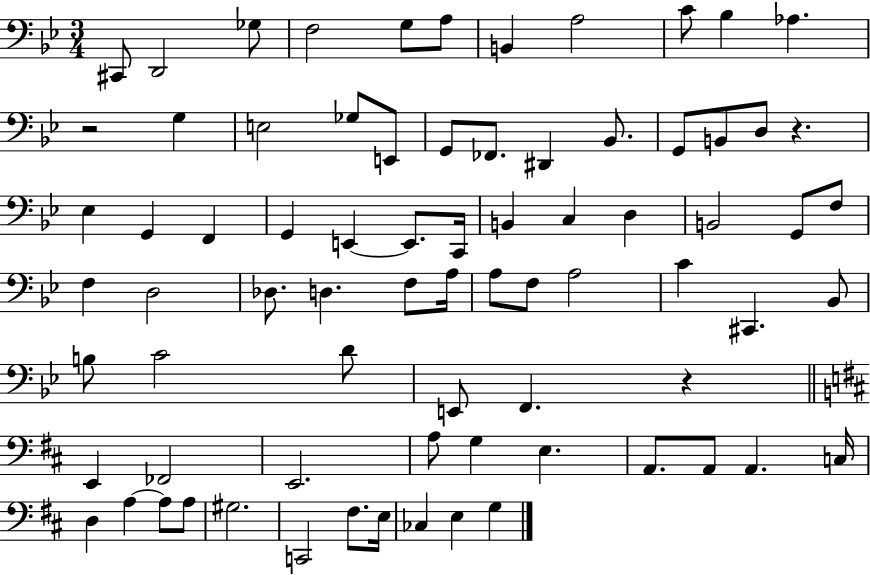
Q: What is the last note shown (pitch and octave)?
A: G3